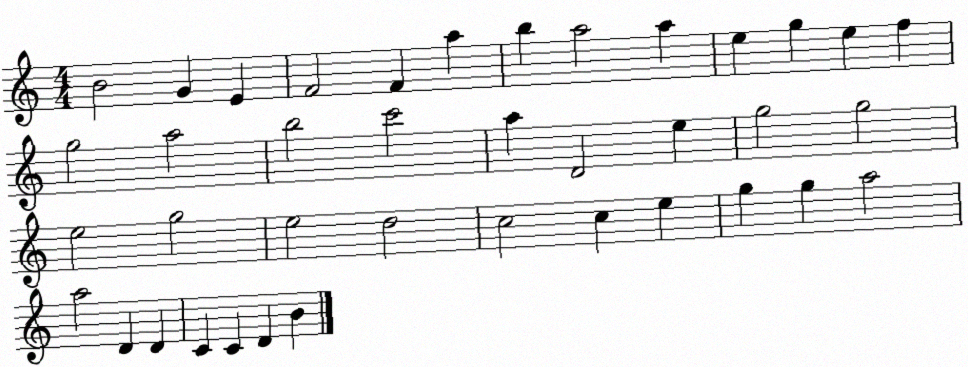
X:1
T:
M:4/4
L:1/8
K:C
B4 G2 E2 | F4 F2 a2 | b2 a4 a2 | e2 g2 e2 f2 |
g4 a4 | b4 c'4 | a2 D4 e2 | g4 g4 |
e4 g4 | e4 d4 | c4 c2 e2 | g2 g2 a4 |
a4 D2 D2 | C2 C2 D2 B2 |]